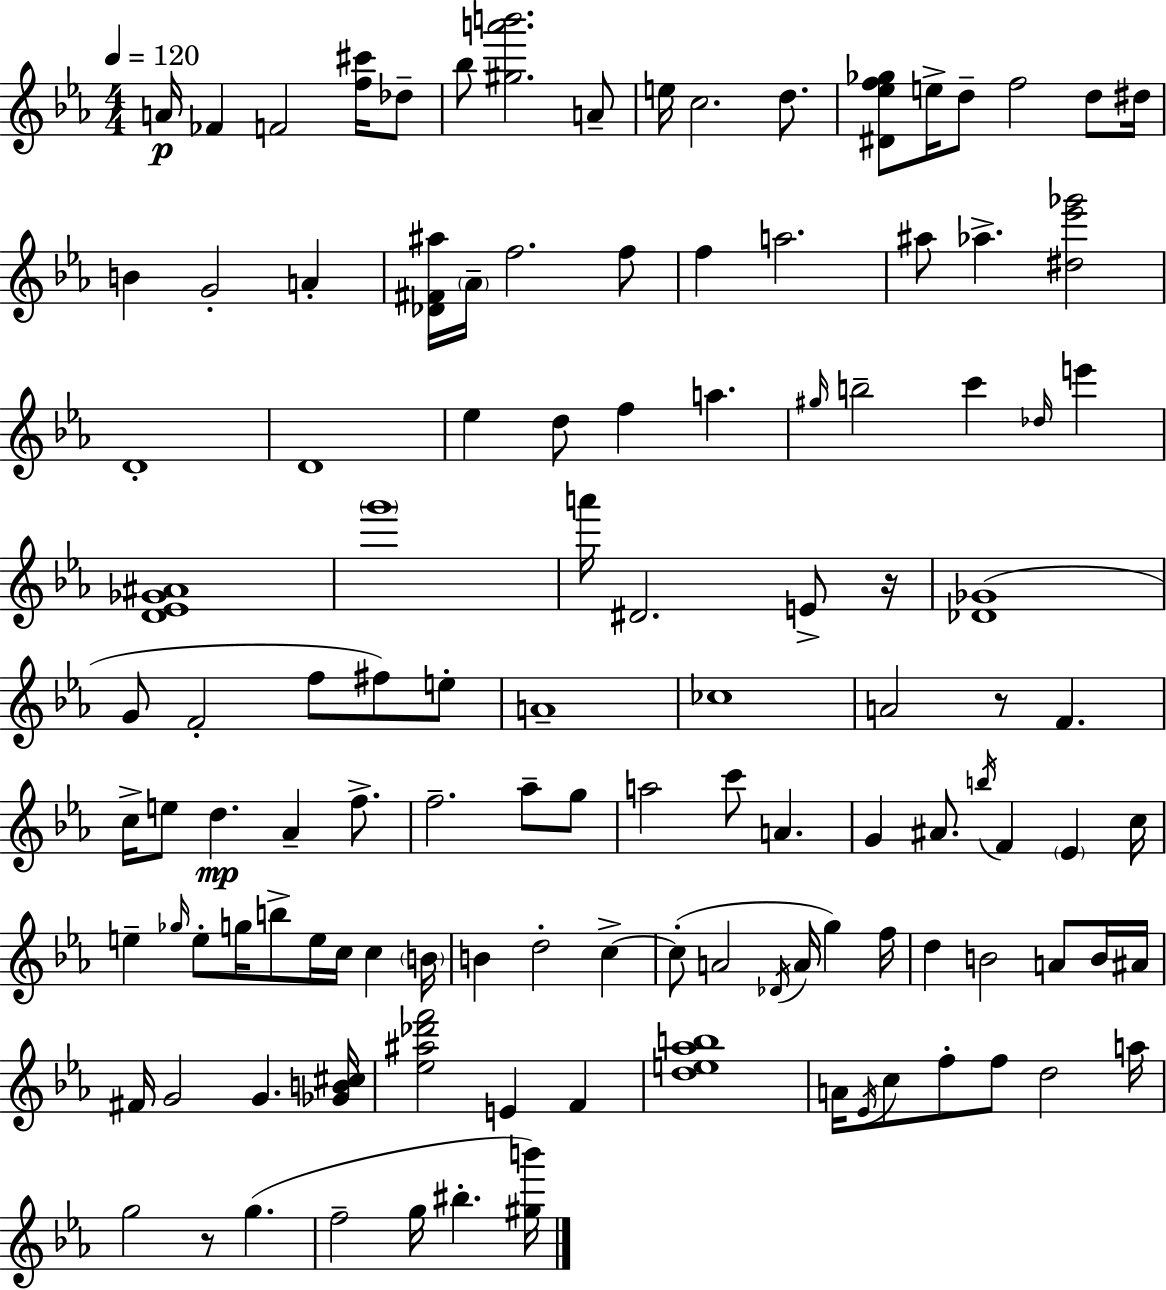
{
  \clef treble
  \numericTimeSignature
  \time 4/4
  \key ees \major
  \tempo 4 = 120
  a'16\p fes'4 f'2 <f'' cis'''>16 des''8-- | bes''8 <gis'' a''' b'''>2. a'8-- | e''16 c''2. d''8. | <dis' ees'' f'' ges''>8 e''16-> d''8-- f''2 d''8 dis''16 | \break b'4 g'2-. a'4-. | <des' fis' ais''>16 \parenthesize aes'16-- f''2. f''8 | f''4 a''2. | ais''8 aes''4.-> <dis'' ees''' ges'''>2 | \break d'1-. | d'1 | ees''4 d''8 f''4 a''4. | \grace { gis''16 } b''2-- c'''4 \grace { des''16 } e'''4 | \break <d' ees' ges' ais'>1 | \parenthesize g'''1 | a'''16 dis'2. e'8-> r16 | <des' ges'>1( | \break g'8 f'2-. f''8 fis''8) e''8-. | a'1-- | ces''1 | a'2 r8 f'4. | \break c''16-> e''8 d''4.\mp aes'4-- f''8.-> | f''2.-- aes''8-- g''8 | a''2 c'''8 a'4. | g'4 ais'8. \acciaccatura { b''16 } f'4 \parenthesize ees'4 c''16 | \break e''4-- \grace { ges''16 } e''8-. g''16 b''8-> e''16 c''16 c''4 \parenthesize b'16 | b'4 d''2-. c''4->~ | c''8-.( a'2 \acciaccatura { des'16 } a'16 g''4) f''16 | d''4 b'2 a'8 b'16 ais'16 | \break fis'16 g'2 g'4. <ges' b' cis''>16 | <ees'' ais'' des''' f'''>2 e'4 f'4 | <d'' e'' aes'' b''>1 | a'16 \acciaccatura { ees'16 } c''8 f''8-. f''8 d''2 a''16 | \break g''2 r8 g''4.( | f''2-- g''16 bis''4.-. <gis'' b'''>16) | \bar "|."
}